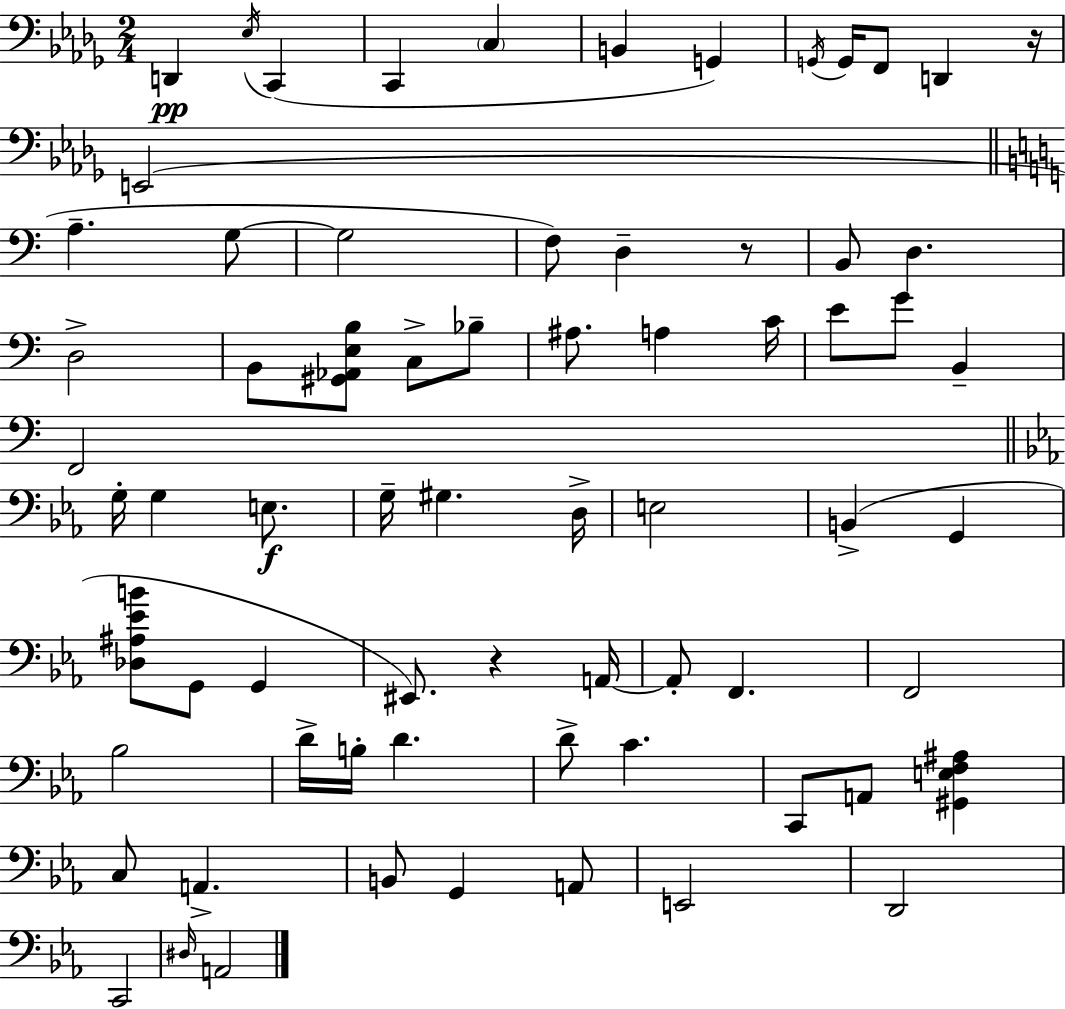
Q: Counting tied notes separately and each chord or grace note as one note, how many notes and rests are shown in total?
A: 70